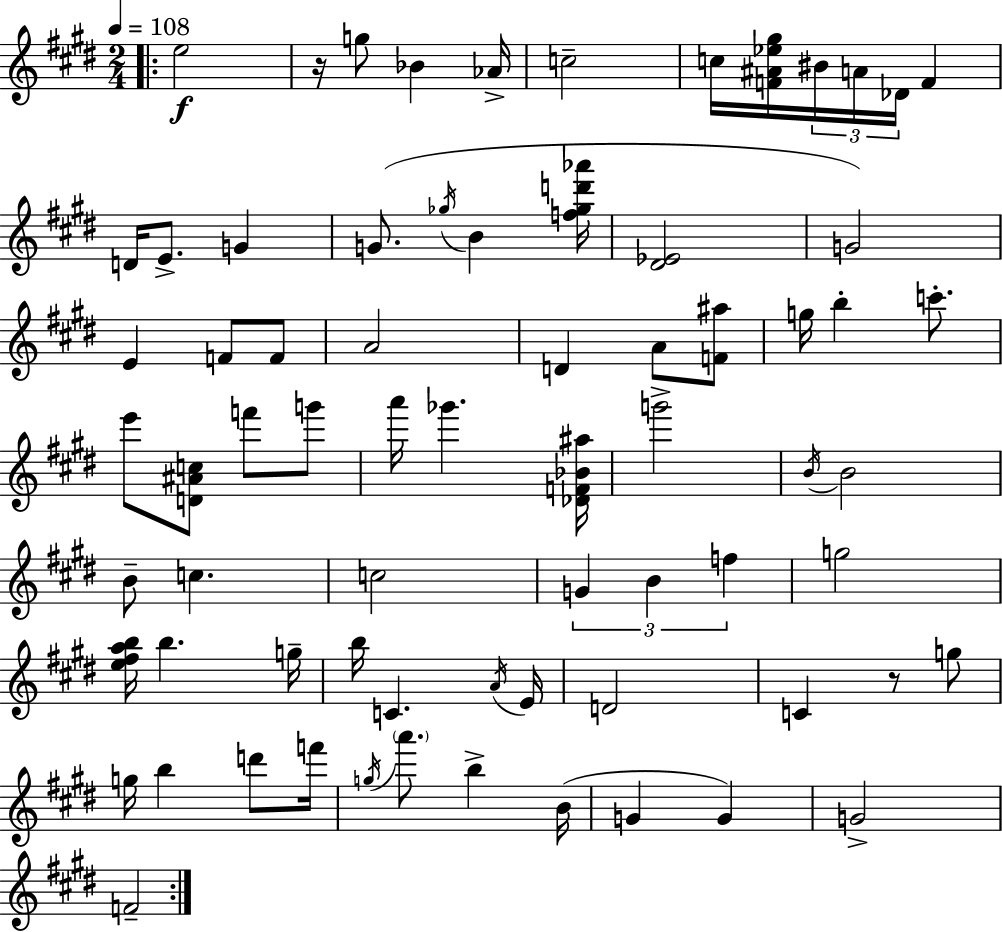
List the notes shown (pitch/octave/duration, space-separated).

E5/h R/s G5/e Bb4/q Ab4/s C5/h C5/s [F4,A#4,Eb5,G#5]/s 3(B#4/s A4/s Db4/s) F4/q D4/s E4/e. G4/q G4/e. {Gb5/s} B4/q [F5,Gb5,D6,Ab6]/s [D#4,Eb4]/h G4/h E4/q F4/e F4/e A4/h D4/q A4/e [F4,A#5]/e G5/s B5/q C6/e. E6/e [D4,A#4,C5]/e F6/e G6/e A6/s Gb6/q. [Db4,F4,Bb4,A#5]/s G6/h {B4/s} B4/h B4/e C5/q. C5/h 3(G4/q B4/q F5/q) G5/h [E5,F#5,A5,B5]/s B5/q. G5/s B5/s C4/q. {A4/s} E4/s D4/h C4/q R/e G5/e G5/s B5/q D6/e F6/s {G5/s} A6/e. B5/q B4/s G4/q G4/q G4/h F4/h